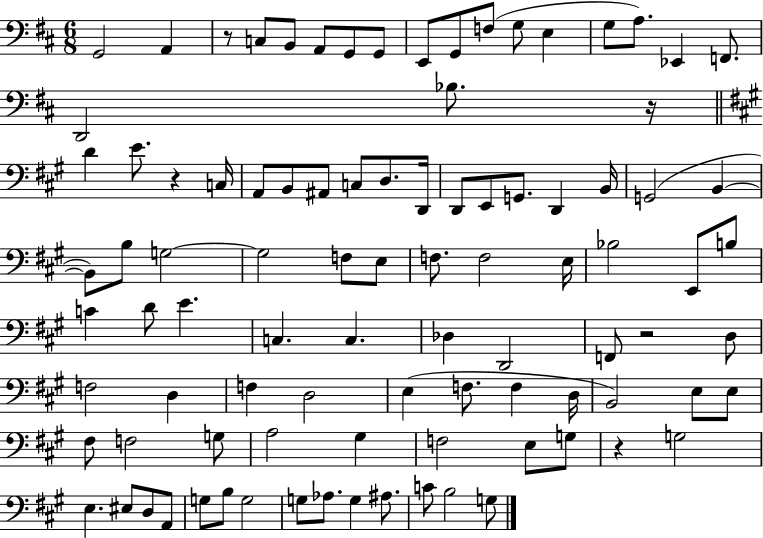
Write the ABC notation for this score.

X:1
T:
M:6/8
L:1/8
K:D clef=bass
G,,4 A,,2 | z =C, B,, A,, G,, G,, | E,, G,, (=F, G, E,2 | G, A,3/2) _E,,2 =F,,3/2 |
D,,4 _B,3/2 z/2 ||
K:A clef=bass
D2 E3/2 z2 =C,/2 | A,, B,, ^A,, =C, D,3/2 D,,/2 | D,, E,, =G,,3/2 D,,2 B,,/2 | (=G,,4 B,,2- |
B,,) B, =G,4- | =G,4 =F, E, | =F,3/2 =F,4 E,/2 | _B,4 E,, =B, |
=C2 D E3 | =C,3 =C,3 | _D,2 =D,,4 | =F,, z4 D, |
=F,4 D,2 | =F,2 D,4 | (E,2 =F,3/2 =F,2 D,/2 | B,,4) E, E, |
F, =F,4 =G, | A,4 G,2 | =F,4 E, =G, | z2 =G,4 |
E,3 ^E, D, A,, | =G, B, =G,4 | =G, _A,3/2 =G,2 ^A,3/2 | =C B,4 =G, |]